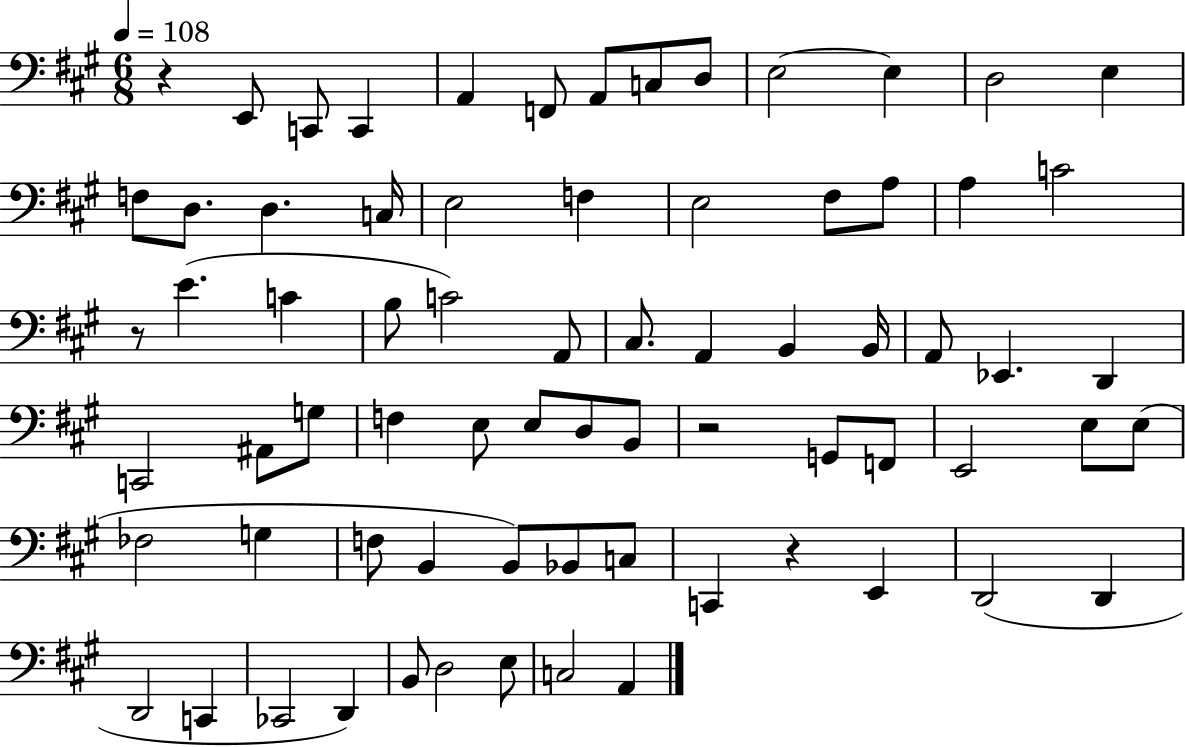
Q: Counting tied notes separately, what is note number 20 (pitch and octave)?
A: F#3